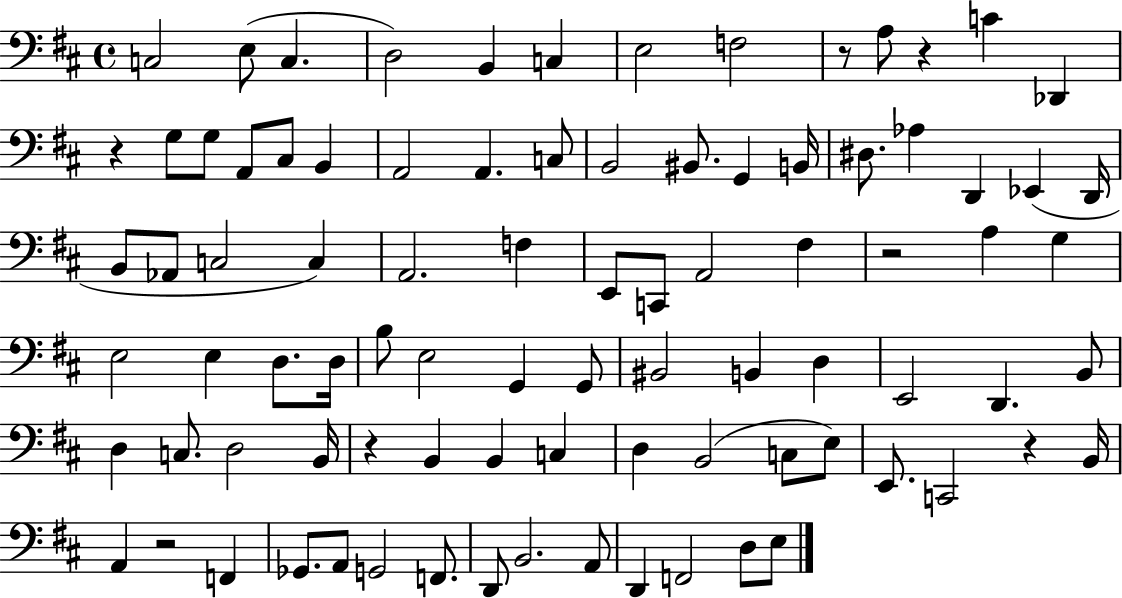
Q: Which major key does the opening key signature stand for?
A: D major